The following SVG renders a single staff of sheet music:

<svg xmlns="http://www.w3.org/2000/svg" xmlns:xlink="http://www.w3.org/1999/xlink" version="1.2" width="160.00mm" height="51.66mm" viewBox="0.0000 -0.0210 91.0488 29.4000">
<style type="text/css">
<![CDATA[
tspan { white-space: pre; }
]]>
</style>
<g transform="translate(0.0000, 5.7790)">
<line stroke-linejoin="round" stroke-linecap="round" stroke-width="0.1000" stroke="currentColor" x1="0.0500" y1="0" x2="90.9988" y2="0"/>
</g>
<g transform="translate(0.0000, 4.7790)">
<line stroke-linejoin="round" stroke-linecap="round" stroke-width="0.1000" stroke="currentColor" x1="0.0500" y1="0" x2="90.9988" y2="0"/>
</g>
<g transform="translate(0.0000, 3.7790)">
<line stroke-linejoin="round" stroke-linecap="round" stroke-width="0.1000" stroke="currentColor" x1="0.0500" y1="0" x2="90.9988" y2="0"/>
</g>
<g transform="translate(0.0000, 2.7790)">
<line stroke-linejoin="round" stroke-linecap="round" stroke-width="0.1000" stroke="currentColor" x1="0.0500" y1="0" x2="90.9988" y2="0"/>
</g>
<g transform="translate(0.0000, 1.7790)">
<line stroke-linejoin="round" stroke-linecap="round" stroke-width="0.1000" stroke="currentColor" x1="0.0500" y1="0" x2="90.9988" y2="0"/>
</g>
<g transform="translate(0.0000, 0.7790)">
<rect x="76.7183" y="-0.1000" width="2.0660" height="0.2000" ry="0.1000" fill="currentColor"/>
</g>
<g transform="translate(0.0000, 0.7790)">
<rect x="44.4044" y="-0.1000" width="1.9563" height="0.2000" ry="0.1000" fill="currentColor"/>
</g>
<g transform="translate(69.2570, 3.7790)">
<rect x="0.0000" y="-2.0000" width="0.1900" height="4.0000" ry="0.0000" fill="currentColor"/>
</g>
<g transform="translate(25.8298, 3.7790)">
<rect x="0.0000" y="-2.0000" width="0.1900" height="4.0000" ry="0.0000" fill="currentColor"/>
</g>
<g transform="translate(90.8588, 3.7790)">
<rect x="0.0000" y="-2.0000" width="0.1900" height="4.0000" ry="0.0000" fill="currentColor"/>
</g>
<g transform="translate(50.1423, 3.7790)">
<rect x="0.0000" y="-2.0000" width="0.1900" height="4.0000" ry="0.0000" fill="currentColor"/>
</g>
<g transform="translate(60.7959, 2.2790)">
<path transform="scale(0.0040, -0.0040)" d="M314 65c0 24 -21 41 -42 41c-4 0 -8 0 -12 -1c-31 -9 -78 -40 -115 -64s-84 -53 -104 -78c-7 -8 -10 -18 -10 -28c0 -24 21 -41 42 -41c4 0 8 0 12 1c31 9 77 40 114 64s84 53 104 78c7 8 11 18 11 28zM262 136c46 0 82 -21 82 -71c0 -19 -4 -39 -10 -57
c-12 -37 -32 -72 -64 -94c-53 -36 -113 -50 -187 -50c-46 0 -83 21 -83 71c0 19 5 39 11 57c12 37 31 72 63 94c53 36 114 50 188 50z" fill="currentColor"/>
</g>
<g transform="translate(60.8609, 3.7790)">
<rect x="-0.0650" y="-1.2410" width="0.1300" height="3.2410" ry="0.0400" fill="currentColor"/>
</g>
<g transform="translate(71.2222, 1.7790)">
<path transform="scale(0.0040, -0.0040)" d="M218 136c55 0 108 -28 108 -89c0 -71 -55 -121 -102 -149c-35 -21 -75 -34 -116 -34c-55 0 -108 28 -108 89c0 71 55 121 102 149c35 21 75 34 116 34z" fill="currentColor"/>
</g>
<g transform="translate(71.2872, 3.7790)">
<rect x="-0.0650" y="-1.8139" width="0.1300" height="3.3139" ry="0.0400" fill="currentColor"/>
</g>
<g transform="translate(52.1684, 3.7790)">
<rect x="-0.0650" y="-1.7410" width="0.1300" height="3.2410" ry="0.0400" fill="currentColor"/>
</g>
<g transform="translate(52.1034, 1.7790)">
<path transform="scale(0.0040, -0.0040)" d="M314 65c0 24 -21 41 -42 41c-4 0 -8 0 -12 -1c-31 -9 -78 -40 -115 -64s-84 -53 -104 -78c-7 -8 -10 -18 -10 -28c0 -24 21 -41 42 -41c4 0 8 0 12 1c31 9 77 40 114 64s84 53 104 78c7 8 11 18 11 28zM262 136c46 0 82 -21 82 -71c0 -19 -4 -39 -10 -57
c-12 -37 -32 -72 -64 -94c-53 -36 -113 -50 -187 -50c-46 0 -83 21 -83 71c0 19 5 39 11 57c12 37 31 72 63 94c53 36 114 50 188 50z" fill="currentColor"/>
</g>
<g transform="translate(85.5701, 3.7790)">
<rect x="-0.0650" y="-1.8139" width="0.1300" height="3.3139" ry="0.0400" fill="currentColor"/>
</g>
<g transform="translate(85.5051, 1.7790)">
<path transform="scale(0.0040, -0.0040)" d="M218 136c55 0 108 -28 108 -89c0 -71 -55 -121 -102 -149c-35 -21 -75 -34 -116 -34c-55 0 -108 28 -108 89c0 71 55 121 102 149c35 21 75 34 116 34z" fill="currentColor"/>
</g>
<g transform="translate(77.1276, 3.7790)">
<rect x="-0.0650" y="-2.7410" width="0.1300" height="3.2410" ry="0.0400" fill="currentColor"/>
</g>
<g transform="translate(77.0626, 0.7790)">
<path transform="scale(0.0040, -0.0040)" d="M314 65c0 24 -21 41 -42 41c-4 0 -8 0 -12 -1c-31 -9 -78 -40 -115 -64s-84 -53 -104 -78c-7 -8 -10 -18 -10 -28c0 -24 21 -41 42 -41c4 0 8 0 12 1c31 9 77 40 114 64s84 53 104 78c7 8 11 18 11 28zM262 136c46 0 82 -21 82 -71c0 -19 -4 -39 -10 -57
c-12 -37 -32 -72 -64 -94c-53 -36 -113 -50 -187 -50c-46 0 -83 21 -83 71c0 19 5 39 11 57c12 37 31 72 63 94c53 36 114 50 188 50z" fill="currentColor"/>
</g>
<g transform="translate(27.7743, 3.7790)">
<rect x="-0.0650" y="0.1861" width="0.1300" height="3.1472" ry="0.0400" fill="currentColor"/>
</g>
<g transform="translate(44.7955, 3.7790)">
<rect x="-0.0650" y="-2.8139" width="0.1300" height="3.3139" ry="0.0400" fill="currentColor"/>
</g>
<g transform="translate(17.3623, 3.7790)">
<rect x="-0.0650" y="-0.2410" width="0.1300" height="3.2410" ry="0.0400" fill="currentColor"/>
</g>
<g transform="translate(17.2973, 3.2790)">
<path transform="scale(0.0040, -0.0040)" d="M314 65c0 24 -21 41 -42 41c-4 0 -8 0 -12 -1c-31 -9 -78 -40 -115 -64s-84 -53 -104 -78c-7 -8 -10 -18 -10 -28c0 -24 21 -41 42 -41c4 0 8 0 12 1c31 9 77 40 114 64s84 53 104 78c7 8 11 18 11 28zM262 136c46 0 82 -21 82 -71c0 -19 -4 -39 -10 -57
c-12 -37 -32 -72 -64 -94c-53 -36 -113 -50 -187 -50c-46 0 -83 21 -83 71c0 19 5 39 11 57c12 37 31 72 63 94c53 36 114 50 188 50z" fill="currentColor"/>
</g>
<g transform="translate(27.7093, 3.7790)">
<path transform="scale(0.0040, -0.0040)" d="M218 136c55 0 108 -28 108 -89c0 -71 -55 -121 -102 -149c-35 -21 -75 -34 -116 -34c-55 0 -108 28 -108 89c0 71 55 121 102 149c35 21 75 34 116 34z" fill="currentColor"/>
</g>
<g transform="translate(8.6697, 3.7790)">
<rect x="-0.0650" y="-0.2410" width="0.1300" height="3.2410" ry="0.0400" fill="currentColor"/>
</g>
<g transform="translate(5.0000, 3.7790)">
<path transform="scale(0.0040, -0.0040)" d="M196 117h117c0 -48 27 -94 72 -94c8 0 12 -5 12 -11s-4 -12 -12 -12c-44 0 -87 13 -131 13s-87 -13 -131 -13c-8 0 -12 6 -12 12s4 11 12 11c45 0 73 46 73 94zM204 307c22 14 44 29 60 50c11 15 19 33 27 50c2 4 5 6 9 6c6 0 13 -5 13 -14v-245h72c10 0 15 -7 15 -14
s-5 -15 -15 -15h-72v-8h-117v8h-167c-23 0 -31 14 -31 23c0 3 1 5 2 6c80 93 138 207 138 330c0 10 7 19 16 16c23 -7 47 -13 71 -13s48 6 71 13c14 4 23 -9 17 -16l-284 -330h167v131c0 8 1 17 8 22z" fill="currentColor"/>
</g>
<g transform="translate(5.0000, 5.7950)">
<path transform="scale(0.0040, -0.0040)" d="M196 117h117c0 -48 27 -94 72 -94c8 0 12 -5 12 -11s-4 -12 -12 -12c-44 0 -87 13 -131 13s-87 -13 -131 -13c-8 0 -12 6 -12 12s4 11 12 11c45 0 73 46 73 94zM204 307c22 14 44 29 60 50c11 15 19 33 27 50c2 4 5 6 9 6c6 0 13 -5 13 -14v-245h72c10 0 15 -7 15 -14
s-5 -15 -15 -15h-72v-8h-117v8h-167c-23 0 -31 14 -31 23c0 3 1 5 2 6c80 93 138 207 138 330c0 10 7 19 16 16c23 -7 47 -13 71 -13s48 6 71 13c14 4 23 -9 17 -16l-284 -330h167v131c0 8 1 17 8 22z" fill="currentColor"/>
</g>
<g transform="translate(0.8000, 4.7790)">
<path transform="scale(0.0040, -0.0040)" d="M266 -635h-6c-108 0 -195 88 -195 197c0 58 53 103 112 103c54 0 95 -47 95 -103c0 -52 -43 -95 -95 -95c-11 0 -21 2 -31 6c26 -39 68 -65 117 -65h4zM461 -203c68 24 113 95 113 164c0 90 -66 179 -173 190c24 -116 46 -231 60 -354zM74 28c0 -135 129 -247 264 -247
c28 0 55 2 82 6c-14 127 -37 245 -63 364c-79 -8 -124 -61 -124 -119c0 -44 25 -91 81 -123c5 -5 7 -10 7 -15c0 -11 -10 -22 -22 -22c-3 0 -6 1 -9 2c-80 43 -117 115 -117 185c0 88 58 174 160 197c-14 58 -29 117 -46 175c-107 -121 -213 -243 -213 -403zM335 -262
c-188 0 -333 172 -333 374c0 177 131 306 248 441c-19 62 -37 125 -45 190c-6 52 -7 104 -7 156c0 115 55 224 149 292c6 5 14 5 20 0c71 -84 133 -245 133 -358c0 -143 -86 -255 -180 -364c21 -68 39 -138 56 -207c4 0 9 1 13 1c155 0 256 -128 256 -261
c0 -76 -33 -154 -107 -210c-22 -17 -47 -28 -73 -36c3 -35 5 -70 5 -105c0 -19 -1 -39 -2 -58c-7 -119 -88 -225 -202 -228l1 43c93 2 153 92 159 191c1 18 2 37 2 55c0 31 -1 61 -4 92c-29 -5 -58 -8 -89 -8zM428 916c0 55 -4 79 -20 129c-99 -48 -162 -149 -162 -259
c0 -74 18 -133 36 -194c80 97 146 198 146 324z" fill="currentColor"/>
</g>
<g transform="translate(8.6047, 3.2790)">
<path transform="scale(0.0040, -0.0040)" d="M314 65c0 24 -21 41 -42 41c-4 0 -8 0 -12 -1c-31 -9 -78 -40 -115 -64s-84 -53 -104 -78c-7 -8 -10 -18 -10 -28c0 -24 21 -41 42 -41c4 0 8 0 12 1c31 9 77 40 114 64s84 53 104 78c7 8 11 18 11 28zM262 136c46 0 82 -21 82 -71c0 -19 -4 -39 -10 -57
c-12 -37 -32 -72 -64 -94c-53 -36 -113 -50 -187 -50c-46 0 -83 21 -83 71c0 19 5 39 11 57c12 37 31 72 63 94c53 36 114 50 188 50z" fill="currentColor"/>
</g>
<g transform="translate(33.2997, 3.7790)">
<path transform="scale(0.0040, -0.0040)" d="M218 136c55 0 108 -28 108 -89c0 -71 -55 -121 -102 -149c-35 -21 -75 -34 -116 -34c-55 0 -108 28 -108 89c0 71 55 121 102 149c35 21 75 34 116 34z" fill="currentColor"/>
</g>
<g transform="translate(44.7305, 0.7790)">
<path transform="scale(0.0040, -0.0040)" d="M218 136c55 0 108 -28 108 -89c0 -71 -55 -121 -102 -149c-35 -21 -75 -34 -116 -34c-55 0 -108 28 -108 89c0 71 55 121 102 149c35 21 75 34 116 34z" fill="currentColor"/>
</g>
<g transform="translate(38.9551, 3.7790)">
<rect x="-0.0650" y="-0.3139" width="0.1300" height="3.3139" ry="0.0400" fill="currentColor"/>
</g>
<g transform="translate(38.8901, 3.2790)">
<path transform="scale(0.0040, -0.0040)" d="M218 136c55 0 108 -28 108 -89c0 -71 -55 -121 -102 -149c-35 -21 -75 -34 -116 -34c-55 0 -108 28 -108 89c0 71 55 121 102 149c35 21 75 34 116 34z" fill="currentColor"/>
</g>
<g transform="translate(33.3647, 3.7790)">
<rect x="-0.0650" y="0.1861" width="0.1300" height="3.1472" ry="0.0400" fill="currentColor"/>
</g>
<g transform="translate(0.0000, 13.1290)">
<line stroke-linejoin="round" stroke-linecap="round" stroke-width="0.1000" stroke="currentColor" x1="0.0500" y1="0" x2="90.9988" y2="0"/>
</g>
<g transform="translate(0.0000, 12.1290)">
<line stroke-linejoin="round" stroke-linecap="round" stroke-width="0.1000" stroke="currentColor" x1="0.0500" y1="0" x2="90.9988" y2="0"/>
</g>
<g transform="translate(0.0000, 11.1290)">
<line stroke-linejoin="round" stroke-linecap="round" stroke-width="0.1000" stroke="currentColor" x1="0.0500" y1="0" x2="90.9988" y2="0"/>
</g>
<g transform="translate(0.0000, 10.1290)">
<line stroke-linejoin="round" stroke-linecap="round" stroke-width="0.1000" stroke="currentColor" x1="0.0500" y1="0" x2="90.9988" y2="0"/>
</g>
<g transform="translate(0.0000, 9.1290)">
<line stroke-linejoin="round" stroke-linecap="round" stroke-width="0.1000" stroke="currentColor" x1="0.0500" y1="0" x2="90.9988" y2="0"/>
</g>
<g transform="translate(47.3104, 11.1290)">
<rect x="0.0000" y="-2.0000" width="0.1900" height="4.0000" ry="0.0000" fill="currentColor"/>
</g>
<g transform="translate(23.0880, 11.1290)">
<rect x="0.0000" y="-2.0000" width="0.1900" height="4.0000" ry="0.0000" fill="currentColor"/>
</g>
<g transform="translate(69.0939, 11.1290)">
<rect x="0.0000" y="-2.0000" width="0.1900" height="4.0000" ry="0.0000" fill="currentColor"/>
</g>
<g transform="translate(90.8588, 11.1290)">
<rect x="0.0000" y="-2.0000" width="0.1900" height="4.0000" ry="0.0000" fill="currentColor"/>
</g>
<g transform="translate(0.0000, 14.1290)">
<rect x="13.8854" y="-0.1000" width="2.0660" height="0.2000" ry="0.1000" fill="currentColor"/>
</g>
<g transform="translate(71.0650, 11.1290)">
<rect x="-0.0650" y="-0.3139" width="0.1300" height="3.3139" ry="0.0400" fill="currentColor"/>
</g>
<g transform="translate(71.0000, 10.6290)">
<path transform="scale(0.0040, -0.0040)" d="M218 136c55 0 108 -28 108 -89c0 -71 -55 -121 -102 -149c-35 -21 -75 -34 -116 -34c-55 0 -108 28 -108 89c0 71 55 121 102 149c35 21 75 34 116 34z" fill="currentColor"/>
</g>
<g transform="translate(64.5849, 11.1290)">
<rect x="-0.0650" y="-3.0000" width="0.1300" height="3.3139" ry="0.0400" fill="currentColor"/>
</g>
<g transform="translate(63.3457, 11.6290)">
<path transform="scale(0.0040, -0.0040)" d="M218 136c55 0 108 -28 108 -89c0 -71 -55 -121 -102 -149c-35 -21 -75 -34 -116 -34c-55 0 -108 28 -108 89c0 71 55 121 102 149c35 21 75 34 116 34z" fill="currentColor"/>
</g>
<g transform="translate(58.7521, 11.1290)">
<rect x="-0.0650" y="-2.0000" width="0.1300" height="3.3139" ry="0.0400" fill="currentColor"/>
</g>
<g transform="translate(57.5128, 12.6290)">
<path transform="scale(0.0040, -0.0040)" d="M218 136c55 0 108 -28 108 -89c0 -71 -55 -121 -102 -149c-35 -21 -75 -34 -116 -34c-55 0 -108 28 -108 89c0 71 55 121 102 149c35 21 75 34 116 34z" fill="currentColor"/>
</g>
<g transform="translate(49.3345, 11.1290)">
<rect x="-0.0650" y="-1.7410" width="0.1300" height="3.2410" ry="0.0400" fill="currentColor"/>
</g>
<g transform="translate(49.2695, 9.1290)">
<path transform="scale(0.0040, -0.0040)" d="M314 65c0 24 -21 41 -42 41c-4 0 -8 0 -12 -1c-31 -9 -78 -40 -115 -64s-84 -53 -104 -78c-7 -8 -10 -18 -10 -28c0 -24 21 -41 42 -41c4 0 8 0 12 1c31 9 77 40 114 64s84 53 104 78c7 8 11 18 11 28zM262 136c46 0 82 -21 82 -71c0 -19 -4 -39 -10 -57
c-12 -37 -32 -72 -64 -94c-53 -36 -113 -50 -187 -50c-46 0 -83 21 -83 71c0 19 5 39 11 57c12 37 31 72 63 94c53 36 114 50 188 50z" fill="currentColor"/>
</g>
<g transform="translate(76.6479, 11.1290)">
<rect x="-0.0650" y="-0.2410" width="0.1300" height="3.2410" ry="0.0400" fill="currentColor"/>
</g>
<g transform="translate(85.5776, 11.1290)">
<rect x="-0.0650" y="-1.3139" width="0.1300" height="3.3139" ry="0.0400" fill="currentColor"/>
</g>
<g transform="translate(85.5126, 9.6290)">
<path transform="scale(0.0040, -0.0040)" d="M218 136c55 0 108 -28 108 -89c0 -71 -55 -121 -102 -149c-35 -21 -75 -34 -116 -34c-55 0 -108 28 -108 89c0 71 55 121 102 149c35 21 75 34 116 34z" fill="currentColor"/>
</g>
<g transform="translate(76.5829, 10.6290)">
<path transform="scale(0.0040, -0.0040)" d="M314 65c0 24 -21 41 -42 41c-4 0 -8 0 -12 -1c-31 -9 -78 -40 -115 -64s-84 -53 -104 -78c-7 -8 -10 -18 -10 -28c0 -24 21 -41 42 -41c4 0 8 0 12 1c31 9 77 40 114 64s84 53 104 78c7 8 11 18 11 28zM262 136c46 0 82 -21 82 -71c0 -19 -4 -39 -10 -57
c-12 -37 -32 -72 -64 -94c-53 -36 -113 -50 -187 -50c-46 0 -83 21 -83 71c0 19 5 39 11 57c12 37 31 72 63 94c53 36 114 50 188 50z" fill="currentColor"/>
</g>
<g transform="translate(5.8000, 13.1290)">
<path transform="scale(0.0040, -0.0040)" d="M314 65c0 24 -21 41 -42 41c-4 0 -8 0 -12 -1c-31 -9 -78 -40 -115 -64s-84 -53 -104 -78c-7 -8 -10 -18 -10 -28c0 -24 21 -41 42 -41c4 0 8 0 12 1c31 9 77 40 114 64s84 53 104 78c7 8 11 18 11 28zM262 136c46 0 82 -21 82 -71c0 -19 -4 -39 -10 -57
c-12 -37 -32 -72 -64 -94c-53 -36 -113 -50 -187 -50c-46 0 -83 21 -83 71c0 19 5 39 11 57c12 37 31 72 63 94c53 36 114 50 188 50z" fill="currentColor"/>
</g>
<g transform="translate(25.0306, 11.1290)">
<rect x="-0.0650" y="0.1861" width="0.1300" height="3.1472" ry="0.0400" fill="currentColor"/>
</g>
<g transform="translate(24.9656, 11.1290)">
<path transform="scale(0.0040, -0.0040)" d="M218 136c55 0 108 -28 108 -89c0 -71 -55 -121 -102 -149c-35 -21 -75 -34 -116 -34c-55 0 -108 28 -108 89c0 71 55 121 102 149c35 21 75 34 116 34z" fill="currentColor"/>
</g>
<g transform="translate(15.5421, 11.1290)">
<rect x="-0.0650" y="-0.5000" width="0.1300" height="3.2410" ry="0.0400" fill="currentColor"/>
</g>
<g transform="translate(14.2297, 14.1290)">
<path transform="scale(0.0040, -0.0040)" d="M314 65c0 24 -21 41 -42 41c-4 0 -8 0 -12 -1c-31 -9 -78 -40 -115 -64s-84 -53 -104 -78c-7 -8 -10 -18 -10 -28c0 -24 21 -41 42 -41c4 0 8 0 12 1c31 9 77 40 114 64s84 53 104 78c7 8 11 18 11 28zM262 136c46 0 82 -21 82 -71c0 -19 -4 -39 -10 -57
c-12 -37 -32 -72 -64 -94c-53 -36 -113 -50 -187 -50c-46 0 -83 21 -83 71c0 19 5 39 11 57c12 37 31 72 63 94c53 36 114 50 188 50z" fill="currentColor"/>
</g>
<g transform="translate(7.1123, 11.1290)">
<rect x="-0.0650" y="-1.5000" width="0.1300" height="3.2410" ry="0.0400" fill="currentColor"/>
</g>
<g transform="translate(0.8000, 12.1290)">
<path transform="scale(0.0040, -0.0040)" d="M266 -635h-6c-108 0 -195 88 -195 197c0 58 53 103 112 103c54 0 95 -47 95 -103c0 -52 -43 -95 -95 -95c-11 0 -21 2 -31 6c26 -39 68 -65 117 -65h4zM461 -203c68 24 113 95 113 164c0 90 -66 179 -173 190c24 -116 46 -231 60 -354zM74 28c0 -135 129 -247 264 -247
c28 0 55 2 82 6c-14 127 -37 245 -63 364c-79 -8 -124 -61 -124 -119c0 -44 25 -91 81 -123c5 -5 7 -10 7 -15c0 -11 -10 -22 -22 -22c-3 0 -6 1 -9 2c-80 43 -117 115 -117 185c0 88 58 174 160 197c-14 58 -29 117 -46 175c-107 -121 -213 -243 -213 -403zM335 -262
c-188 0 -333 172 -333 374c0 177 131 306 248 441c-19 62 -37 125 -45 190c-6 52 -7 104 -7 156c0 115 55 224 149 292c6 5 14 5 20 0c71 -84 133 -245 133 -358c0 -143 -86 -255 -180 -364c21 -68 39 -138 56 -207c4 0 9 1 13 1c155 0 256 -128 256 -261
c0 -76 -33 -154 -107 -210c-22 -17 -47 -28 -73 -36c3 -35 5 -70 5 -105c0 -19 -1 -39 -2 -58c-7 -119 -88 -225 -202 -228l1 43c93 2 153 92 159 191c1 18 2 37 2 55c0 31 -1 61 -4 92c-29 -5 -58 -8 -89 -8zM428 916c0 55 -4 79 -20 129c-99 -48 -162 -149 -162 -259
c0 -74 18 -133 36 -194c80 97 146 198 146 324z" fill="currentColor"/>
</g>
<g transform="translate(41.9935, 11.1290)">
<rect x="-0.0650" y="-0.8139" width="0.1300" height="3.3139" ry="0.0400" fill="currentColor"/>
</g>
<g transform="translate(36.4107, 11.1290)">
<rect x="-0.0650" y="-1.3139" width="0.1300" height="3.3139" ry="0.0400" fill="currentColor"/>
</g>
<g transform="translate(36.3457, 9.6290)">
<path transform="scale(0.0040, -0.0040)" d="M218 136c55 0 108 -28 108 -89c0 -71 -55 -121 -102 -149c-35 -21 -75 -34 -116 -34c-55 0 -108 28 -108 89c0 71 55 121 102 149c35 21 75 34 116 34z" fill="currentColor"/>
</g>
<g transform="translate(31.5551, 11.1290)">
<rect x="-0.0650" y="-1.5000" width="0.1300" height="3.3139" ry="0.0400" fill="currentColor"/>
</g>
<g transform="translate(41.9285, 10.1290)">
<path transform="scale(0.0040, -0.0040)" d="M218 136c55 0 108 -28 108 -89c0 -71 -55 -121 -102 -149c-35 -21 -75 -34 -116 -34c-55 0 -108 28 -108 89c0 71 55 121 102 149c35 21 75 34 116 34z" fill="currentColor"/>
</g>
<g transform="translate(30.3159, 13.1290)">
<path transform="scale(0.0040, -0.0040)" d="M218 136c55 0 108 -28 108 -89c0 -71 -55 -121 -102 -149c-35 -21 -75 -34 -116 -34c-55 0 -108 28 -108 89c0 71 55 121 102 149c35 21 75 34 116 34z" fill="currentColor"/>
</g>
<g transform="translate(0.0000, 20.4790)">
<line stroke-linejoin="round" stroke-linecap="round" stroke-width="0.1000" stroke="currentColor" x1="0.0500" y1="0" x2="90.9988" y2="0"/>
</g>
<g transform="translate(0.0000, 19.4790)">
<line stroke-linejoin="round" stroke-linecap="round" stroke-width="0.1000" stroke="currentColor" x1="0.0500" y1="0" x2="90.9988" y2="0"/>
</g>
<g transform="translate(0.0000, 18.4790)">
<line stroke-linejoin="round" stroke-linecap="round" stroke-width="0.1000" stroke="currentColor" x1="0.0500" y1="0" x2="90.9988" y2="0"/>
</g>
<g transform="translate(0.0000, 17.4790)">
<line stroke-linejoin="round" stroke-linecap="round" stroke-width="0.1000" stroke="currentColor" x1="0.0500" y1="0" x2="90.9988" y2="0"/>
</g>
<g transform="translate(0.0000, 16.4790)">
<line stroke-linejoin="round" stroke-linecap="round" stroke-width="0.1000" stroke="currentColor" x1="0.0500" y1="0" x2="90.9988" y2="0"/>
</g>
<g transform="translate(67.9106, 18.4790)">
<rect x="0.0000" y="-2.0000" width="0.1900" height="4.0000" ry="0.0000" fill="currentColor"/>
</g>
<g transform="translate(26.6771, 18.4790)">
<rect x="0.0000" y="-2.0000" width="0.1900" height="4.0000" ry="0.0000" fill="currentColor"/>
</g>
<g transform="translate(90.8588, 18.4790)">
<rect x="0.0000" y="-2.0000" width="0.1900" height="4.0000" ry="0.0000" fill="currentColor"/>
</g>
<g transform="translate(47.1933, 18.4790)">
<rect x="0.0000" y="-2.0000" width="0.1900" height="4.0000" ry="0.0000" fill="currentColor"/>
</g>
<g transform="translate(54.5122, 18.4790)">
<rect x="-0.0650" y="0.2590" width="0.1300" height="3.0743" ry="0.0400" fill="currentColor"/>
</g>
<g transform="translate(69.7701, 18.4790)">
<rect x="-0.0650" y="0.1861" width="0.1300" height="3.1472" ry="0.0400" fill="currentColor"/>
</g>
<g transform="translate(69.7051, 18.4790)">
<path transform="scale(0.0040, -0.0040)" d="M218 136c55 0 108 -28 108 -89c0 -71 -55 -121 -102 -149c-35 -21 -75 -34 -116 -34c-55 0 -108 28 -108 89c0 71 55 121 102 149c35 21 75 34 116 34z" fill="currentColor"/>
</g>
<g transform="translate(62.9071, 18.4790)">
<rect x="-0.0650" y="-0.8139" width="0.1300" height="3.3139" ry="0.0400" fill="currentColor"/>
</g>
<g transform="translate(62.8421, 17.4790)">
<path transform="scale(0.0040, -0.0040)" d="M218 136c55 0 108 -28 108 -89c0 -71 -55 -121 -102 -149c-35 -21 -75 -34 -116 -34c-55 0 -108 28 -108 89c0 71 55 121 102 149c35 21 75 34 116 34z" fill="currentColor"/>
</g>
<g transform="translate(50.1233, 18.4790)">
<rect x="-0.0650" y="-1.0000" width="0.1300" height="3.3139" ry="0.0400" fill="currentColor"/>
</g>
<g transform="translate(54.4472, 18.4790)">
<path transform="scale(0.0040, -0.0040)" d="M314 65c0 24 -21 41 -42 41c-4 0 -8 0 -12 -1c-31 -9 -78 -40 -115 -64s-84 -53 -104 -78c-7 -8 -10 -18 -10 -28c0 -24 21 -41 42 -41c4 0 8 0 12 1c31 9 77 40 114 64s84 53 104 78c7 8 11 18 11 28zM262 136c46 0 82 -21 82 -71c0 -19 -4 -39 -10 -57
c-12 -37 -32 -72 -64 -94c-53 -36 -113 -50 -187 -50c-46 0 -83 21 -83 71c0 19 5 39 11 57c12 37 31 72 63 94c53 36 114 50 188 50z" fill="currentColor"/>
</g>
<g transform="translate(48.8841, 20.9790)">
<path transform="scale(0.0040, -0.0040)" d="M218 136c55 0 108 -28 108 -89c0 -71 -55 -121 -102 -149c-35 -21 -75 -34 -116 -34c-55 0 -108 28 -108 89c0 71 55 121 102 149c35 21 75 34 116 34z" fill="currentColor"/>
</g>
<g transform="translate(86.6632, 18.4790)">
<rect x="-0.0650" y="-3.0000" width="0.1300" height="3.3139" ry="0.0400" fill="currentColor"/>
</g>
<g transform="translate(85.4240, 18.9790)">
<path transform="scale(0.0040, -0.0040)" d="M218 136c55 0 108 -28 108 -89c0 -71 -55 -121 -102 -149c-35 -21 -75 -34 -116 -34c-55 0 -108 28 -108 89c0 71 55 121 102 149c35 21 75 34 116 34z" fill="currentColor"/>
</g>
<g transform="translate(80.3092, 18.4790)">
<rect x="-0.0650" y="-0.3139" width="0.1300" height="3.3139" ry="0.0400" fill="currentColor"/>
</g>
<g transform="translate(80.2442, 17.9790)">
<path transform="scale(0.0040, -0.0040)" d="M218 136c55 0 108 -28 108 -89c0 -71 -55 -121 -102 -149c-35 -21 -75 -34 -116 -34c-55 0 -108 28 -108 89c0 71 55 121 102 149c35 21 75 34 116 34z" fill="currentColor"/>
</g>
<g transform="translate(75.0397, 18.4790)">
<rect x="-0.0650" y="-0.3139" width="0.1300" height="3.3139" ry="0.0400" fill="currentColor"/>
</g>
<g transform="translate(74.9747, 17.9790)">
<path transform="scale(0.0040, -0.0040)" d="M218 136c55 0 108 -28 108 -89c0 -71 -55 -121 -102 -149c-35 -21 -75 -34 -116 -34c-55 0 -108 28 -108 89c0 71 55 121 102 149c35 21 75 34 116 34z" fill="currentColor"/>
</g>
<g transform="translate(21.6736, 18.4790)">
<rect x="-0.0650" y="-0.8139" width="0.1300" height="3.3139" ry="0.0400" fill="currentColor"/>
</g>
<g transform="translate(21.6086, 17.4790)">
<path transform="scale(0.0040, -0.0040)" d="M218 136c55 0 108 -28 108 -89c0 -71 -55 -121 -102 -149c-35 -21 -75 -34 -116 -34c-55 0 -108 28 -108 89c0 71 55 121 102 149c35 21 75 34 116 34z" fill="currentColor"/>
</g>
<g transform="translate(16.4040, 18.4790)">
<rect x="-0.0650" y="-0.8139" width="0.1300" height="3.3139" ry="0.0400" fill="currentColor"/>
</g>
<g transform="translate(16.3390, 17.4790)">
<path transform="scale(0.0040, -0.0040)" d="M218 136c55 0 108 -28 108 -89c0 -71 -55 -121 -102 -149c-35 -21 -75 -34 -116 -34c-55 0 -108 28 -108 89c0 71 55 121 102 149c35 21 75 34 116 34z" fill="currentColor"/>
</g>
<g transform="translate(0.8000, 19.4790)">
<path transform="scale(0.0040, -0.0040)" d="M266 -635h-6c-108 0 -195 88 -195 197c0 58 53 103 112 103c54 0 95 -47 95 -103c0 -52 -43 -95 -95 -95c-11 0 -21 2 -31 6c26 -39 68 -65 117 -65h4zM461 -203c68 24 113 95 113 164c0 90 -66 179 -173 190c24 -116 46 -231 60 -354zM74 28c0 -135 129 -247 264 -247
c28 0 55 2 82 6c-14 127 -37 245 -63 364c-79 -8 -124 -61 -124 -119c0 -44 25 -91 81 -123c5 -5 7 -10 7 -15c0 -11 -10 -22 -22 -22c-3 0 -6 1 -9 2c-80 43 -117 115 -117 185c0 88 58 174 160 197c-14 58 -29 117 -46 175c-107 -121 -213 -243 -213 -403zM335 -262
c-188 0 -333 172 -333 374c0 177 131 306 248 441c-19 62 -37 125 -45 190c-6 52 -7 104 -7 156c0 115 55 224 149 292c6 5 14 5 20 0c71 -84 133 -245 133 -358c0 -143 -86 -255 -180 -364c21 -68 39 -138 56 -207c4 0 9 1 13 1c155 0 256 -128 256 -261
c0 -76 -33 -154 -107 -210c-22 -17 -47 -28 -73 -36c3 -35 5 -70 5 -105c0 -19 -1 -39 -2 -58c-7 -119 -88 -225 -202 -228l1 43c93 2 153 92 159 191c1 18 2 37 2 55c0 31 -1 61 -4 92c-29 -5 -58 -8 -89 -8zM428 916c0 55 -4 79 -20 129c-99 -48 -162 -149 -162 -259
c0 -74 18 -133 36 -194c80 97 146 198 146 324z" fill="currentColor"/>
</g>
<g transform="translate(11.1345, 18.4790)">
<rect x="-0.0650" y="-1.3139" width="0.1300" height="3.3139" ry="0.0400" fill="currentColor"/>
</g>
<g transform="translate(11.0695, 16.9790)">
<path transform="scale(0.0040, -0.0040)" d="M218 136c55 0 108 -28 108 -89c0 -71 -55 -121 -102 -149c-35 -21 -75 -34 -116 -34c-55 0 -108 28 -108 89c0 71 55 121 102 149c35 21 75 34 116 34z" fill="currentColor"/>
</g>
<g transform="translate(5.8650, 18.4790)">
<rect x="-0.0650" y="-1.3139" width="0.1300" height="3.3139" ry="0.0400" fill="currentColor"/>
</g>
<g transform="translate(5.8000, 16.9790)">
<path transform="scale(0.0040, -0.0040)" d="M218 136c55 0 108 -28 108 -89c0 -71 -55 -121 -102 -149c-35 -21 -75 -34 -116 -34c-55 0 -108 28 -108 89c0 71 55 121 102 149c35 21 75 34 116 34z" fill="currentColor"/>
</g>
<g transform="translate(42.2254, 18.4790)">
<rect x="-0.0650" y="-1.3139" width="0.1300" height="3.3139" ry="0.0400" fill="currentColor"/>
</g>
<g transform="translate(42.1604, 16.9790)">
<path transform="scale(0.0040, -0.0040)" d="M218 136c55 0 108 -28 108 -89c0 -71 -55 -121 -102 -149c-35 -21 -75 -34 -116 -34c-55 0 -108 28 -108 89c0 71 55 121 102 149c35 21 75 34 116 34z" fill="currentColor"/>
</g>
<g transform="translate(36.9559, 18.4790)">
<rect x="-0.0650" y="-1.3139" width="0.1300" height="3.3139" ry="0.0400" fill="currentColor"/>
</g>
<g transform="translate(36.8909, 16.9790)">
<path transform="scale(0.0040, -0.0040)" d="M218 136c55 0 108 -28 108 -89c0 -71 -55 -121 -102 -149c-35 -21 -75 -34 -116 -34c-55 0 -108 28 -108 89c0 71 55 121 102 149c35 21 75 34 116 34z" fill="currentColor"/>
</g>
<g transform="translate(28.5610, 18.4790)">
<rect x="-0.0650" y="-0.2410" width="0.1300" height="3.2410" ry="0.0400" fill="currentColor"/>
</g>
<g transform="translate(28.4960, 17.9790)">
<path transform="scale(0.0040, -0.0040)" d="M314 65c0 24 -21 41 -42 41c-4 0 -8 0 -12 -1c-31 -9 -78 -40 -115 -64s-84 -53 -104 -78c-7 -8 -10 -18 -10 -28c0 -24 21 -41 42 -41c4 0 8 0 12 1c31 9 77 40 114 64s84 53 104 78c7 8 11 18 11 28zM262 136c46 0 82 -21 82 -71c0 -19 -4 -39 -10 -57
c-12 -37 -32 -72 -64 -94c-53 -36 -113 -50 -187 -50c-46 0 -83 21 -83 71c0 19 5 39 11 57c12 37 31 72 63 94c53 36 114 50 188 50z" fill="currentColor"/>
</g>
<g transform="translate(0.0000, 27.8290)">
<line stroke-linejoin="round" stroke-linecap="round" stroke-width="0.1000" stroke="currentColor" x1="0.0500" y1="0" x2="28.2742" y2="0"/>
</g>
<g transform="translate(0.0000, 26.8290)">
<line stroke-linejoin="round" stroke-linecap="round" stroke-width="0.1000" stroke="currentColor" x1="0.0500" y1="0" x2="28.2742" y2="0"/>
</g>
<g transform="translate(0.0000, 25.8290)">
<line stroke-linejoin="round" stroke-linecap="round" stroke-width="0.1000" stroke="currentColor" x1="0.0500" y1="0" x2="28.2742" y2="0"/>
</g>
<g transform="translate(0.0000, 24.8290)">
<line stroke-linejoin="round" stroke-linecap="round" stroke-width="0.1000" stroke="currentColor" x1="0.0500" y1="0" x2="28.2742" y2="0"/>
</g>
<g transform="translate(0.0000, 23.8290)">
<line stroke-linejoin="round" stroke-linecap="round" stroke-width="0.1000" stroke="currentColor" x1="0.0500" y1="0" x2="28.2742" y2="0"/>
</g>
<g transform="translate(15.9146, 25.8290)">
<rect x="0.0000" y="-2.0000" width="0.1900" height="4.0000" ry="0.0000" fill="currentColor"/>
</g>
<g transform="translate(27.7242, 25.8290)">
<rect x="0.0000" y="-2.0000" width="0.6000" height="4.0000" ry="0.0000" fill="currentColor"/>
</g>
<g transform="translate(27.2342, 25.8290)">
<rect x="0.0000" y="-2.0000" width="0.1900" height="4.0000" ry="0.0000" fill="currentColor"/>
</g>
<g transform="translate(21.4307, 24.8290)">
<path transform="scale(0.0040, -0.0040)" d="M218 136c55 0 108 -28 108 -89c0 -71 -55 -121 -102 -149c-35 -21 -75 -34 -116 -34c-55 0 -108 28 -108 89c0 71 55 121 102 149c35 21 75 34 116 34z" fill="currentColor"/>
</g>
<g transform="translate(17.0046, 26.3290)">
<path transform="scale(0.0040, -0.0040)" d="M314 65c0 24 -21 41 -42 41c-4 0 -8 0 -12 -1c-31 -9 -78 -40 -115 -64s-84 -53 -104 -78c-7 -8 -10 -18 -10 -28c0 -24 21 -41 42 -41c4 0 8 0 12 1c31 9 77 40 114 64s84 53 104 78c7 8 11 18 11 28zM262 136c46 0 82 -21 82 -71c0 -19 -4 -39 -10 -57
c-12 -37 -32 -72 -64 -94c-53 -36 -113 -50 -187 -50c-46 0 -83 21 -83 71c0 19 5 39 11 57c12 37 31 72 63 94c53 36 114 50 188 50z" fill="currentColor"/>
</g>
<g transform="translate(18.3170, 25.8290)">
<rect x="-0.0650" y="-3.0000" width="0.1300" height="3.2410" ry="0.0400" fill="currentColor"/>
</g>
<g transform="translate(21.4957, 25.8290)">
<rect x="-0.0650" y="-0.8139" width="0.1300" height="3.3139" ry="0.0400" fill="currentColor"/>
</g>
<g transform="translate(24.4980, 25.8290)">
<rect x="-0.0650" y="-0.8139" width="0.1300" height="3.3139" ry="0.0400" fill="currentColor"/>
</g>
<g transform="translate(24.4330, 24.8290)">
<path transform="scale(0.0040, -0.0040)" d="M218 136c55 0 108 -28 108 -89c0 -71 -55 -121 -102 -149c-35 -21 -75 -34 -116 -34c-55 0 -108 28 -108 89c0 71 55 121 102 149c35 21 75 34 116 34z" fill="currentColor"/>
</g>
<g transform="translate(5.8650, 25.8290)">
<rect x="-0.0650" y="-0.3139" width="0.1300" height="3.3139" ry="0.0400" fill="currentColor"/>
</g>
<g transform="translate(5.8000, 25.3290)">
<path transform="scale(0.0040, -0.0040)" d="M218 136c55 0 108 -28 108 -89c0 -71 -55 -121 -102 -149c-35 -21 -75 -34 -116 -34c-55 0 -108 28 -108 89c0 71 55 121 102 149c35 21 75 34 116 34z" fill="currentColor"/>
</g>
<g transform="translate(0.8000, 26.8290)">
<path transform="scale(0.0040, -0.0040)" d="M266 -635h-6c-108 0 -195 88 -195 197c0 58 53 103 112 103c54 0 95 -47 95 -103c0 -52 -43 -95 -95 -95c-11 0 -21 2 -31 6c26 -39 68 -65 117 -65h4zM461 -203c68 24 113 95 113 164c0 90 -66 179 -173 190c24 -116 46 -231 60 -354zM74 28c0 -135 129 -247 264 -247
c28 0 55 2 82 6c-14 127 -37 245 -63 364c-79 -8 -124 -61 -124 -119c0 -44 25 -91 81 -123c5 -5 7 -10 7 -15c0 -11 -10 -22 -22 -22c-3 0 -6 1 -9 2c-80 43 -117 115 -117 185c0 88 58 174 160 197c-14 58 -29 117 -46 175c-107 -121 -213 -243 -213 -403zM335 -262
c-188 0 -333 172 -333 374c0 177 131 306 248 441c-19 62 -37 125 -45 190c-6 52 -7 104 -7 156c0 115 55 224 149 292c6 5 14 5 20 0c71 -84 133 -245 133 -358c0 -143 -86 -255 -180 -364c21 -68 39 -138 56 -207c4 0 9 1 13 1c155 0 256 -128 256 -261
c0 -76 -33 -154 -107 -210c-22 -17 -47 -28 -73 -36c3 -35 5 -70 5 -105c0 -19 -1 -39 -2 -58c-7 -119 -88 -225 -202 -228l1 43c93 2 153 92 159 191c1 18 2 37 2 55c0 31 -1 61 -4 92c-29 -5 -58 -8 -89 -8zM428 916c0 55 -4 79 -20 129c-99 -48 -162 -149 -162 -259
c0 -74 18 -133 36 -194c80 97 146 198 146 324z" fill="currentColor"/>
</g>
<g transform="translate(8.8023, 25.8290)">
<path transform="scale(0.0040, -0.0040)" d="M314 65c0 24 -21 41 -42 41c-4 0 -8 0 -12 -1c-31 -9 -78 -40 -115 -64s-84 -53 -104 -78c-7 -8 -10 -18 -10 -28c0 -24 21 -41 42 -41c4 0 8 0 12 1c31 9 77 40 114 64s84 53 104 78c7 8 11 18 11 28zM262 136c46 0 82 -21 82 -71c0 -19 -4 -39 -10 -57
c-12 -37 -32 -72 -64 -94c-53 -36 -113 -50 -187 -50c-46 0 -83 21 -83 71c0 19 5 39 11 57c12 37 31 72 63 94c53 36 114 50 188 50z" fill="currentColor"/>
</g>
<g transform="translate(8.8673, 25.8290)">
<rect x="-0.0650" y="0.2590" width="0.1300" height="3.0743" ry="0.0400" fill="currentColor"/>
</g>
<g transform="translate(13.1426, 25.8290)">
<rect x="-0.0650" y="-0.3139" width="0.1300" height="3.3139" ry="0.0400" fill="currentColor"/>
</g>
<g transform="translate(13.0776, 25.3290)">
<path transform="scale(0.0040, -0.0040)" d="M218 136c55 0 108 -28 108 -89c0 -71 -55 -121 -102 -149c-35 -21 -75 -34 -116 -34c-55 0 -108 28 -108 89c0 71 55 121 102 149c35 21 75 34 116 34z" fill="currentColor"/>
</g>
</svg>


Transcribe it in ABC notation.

X:1
T:
M:4/4
L:1/8
K:C
c4 c4 | B2 B2 c2 a2 | f4 e4 | f2 a4 f2 |
E4 C4 | B2 E2 e2 d2 | f4 F2 A2 | c2 c4 e2 |
e2 e2 d2 d2 | c4 e2 e2 | D2 B4 d2 | B2 c2 c2 A2 |
c2 B4 c2 | A4 d2 d2 |]